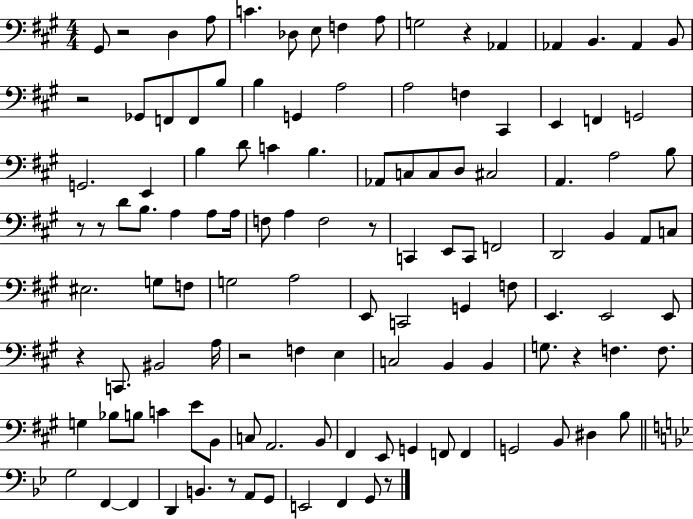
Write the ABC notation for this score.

X:1
T:
M:4/4
L:1/8
K:A clef=bass
G,, z4 D,2 A, | =C3 _D, E, =F,2 A, | =G,4 z2 _A,,2 | _A,,2 B,,3 _A,,2 B,, |
z4 _G,, =F,, =F,, B, | B,2 =G,,2 A,4 | A,4 =F,2 C,,2 | E,,2 =F,,2 =G,,4 |
=G,,6 E,,2 | B,2 D =C2 B,3 | _A,, =C, =C, D, ^C,4 | A,,3 A,4 B, |
z z D B,3/2 A,2 A, A,/2 | =F, A,2 =F,4 z | =C,,2 E,, =C,, =F,,4 | D,,4 B,,2 A,, =C, |
^E,6 =G, =F, | =G,4 A,4 | E,, =C,,4 =G,,2 =F, | E,,3 E,,4 E,, |
z2 =C,,3/2 ^B,,4 A,/2 | z4 =F,2 E,2 | =C,4 B,,2 B,,2 | =G,3/2 z2 =F,3 =F,3/2 |
=G,2 _B, =B, =C2 E =B,, | =C, A,,6 B,, | F,,2 E,, =G,,2 =F,, =F,,2 | =G,,4 B,, ^D,2 B, ||
K:Bb clef=bass
G,4 F,,2- F,,2 | D,,2 =B,,3 z A,, G,, | =E,,4 F,,2 G,, z |]